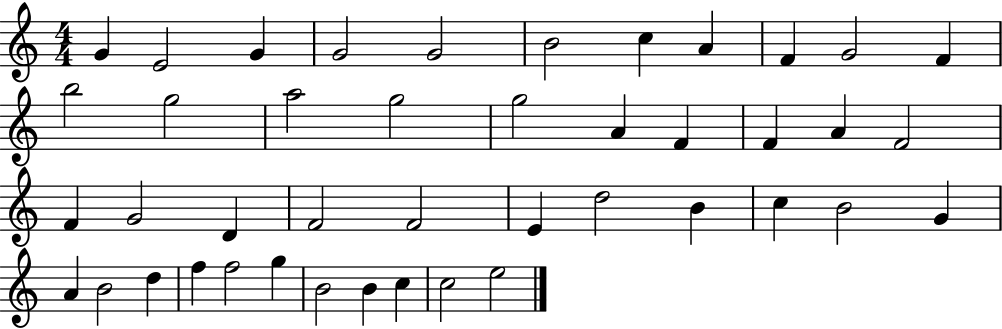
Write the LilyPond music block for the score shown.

{
  \clef treble
  \numericTimeSignature
  \time 4/4
  \key c \major
  g'4 e'2 g'4 | g'2 g'2 | b'2 c''4 a'4 | f'4 g'2 f'4 | \break b''2 g''2 | a''2 g''2 | g''2 a'4 f'4 | f'4 a'4 f'2 | \break f'4 g'2 d'4 | f'2 f'2 | e'4 d''2 b'4 | c''4 b'2 g'4 | \break a'4 b'2 d''4 | f''4 f''2 g''4 | b'2 b'4 c''4 | c''2 e''2 | \break \bar "|."
}